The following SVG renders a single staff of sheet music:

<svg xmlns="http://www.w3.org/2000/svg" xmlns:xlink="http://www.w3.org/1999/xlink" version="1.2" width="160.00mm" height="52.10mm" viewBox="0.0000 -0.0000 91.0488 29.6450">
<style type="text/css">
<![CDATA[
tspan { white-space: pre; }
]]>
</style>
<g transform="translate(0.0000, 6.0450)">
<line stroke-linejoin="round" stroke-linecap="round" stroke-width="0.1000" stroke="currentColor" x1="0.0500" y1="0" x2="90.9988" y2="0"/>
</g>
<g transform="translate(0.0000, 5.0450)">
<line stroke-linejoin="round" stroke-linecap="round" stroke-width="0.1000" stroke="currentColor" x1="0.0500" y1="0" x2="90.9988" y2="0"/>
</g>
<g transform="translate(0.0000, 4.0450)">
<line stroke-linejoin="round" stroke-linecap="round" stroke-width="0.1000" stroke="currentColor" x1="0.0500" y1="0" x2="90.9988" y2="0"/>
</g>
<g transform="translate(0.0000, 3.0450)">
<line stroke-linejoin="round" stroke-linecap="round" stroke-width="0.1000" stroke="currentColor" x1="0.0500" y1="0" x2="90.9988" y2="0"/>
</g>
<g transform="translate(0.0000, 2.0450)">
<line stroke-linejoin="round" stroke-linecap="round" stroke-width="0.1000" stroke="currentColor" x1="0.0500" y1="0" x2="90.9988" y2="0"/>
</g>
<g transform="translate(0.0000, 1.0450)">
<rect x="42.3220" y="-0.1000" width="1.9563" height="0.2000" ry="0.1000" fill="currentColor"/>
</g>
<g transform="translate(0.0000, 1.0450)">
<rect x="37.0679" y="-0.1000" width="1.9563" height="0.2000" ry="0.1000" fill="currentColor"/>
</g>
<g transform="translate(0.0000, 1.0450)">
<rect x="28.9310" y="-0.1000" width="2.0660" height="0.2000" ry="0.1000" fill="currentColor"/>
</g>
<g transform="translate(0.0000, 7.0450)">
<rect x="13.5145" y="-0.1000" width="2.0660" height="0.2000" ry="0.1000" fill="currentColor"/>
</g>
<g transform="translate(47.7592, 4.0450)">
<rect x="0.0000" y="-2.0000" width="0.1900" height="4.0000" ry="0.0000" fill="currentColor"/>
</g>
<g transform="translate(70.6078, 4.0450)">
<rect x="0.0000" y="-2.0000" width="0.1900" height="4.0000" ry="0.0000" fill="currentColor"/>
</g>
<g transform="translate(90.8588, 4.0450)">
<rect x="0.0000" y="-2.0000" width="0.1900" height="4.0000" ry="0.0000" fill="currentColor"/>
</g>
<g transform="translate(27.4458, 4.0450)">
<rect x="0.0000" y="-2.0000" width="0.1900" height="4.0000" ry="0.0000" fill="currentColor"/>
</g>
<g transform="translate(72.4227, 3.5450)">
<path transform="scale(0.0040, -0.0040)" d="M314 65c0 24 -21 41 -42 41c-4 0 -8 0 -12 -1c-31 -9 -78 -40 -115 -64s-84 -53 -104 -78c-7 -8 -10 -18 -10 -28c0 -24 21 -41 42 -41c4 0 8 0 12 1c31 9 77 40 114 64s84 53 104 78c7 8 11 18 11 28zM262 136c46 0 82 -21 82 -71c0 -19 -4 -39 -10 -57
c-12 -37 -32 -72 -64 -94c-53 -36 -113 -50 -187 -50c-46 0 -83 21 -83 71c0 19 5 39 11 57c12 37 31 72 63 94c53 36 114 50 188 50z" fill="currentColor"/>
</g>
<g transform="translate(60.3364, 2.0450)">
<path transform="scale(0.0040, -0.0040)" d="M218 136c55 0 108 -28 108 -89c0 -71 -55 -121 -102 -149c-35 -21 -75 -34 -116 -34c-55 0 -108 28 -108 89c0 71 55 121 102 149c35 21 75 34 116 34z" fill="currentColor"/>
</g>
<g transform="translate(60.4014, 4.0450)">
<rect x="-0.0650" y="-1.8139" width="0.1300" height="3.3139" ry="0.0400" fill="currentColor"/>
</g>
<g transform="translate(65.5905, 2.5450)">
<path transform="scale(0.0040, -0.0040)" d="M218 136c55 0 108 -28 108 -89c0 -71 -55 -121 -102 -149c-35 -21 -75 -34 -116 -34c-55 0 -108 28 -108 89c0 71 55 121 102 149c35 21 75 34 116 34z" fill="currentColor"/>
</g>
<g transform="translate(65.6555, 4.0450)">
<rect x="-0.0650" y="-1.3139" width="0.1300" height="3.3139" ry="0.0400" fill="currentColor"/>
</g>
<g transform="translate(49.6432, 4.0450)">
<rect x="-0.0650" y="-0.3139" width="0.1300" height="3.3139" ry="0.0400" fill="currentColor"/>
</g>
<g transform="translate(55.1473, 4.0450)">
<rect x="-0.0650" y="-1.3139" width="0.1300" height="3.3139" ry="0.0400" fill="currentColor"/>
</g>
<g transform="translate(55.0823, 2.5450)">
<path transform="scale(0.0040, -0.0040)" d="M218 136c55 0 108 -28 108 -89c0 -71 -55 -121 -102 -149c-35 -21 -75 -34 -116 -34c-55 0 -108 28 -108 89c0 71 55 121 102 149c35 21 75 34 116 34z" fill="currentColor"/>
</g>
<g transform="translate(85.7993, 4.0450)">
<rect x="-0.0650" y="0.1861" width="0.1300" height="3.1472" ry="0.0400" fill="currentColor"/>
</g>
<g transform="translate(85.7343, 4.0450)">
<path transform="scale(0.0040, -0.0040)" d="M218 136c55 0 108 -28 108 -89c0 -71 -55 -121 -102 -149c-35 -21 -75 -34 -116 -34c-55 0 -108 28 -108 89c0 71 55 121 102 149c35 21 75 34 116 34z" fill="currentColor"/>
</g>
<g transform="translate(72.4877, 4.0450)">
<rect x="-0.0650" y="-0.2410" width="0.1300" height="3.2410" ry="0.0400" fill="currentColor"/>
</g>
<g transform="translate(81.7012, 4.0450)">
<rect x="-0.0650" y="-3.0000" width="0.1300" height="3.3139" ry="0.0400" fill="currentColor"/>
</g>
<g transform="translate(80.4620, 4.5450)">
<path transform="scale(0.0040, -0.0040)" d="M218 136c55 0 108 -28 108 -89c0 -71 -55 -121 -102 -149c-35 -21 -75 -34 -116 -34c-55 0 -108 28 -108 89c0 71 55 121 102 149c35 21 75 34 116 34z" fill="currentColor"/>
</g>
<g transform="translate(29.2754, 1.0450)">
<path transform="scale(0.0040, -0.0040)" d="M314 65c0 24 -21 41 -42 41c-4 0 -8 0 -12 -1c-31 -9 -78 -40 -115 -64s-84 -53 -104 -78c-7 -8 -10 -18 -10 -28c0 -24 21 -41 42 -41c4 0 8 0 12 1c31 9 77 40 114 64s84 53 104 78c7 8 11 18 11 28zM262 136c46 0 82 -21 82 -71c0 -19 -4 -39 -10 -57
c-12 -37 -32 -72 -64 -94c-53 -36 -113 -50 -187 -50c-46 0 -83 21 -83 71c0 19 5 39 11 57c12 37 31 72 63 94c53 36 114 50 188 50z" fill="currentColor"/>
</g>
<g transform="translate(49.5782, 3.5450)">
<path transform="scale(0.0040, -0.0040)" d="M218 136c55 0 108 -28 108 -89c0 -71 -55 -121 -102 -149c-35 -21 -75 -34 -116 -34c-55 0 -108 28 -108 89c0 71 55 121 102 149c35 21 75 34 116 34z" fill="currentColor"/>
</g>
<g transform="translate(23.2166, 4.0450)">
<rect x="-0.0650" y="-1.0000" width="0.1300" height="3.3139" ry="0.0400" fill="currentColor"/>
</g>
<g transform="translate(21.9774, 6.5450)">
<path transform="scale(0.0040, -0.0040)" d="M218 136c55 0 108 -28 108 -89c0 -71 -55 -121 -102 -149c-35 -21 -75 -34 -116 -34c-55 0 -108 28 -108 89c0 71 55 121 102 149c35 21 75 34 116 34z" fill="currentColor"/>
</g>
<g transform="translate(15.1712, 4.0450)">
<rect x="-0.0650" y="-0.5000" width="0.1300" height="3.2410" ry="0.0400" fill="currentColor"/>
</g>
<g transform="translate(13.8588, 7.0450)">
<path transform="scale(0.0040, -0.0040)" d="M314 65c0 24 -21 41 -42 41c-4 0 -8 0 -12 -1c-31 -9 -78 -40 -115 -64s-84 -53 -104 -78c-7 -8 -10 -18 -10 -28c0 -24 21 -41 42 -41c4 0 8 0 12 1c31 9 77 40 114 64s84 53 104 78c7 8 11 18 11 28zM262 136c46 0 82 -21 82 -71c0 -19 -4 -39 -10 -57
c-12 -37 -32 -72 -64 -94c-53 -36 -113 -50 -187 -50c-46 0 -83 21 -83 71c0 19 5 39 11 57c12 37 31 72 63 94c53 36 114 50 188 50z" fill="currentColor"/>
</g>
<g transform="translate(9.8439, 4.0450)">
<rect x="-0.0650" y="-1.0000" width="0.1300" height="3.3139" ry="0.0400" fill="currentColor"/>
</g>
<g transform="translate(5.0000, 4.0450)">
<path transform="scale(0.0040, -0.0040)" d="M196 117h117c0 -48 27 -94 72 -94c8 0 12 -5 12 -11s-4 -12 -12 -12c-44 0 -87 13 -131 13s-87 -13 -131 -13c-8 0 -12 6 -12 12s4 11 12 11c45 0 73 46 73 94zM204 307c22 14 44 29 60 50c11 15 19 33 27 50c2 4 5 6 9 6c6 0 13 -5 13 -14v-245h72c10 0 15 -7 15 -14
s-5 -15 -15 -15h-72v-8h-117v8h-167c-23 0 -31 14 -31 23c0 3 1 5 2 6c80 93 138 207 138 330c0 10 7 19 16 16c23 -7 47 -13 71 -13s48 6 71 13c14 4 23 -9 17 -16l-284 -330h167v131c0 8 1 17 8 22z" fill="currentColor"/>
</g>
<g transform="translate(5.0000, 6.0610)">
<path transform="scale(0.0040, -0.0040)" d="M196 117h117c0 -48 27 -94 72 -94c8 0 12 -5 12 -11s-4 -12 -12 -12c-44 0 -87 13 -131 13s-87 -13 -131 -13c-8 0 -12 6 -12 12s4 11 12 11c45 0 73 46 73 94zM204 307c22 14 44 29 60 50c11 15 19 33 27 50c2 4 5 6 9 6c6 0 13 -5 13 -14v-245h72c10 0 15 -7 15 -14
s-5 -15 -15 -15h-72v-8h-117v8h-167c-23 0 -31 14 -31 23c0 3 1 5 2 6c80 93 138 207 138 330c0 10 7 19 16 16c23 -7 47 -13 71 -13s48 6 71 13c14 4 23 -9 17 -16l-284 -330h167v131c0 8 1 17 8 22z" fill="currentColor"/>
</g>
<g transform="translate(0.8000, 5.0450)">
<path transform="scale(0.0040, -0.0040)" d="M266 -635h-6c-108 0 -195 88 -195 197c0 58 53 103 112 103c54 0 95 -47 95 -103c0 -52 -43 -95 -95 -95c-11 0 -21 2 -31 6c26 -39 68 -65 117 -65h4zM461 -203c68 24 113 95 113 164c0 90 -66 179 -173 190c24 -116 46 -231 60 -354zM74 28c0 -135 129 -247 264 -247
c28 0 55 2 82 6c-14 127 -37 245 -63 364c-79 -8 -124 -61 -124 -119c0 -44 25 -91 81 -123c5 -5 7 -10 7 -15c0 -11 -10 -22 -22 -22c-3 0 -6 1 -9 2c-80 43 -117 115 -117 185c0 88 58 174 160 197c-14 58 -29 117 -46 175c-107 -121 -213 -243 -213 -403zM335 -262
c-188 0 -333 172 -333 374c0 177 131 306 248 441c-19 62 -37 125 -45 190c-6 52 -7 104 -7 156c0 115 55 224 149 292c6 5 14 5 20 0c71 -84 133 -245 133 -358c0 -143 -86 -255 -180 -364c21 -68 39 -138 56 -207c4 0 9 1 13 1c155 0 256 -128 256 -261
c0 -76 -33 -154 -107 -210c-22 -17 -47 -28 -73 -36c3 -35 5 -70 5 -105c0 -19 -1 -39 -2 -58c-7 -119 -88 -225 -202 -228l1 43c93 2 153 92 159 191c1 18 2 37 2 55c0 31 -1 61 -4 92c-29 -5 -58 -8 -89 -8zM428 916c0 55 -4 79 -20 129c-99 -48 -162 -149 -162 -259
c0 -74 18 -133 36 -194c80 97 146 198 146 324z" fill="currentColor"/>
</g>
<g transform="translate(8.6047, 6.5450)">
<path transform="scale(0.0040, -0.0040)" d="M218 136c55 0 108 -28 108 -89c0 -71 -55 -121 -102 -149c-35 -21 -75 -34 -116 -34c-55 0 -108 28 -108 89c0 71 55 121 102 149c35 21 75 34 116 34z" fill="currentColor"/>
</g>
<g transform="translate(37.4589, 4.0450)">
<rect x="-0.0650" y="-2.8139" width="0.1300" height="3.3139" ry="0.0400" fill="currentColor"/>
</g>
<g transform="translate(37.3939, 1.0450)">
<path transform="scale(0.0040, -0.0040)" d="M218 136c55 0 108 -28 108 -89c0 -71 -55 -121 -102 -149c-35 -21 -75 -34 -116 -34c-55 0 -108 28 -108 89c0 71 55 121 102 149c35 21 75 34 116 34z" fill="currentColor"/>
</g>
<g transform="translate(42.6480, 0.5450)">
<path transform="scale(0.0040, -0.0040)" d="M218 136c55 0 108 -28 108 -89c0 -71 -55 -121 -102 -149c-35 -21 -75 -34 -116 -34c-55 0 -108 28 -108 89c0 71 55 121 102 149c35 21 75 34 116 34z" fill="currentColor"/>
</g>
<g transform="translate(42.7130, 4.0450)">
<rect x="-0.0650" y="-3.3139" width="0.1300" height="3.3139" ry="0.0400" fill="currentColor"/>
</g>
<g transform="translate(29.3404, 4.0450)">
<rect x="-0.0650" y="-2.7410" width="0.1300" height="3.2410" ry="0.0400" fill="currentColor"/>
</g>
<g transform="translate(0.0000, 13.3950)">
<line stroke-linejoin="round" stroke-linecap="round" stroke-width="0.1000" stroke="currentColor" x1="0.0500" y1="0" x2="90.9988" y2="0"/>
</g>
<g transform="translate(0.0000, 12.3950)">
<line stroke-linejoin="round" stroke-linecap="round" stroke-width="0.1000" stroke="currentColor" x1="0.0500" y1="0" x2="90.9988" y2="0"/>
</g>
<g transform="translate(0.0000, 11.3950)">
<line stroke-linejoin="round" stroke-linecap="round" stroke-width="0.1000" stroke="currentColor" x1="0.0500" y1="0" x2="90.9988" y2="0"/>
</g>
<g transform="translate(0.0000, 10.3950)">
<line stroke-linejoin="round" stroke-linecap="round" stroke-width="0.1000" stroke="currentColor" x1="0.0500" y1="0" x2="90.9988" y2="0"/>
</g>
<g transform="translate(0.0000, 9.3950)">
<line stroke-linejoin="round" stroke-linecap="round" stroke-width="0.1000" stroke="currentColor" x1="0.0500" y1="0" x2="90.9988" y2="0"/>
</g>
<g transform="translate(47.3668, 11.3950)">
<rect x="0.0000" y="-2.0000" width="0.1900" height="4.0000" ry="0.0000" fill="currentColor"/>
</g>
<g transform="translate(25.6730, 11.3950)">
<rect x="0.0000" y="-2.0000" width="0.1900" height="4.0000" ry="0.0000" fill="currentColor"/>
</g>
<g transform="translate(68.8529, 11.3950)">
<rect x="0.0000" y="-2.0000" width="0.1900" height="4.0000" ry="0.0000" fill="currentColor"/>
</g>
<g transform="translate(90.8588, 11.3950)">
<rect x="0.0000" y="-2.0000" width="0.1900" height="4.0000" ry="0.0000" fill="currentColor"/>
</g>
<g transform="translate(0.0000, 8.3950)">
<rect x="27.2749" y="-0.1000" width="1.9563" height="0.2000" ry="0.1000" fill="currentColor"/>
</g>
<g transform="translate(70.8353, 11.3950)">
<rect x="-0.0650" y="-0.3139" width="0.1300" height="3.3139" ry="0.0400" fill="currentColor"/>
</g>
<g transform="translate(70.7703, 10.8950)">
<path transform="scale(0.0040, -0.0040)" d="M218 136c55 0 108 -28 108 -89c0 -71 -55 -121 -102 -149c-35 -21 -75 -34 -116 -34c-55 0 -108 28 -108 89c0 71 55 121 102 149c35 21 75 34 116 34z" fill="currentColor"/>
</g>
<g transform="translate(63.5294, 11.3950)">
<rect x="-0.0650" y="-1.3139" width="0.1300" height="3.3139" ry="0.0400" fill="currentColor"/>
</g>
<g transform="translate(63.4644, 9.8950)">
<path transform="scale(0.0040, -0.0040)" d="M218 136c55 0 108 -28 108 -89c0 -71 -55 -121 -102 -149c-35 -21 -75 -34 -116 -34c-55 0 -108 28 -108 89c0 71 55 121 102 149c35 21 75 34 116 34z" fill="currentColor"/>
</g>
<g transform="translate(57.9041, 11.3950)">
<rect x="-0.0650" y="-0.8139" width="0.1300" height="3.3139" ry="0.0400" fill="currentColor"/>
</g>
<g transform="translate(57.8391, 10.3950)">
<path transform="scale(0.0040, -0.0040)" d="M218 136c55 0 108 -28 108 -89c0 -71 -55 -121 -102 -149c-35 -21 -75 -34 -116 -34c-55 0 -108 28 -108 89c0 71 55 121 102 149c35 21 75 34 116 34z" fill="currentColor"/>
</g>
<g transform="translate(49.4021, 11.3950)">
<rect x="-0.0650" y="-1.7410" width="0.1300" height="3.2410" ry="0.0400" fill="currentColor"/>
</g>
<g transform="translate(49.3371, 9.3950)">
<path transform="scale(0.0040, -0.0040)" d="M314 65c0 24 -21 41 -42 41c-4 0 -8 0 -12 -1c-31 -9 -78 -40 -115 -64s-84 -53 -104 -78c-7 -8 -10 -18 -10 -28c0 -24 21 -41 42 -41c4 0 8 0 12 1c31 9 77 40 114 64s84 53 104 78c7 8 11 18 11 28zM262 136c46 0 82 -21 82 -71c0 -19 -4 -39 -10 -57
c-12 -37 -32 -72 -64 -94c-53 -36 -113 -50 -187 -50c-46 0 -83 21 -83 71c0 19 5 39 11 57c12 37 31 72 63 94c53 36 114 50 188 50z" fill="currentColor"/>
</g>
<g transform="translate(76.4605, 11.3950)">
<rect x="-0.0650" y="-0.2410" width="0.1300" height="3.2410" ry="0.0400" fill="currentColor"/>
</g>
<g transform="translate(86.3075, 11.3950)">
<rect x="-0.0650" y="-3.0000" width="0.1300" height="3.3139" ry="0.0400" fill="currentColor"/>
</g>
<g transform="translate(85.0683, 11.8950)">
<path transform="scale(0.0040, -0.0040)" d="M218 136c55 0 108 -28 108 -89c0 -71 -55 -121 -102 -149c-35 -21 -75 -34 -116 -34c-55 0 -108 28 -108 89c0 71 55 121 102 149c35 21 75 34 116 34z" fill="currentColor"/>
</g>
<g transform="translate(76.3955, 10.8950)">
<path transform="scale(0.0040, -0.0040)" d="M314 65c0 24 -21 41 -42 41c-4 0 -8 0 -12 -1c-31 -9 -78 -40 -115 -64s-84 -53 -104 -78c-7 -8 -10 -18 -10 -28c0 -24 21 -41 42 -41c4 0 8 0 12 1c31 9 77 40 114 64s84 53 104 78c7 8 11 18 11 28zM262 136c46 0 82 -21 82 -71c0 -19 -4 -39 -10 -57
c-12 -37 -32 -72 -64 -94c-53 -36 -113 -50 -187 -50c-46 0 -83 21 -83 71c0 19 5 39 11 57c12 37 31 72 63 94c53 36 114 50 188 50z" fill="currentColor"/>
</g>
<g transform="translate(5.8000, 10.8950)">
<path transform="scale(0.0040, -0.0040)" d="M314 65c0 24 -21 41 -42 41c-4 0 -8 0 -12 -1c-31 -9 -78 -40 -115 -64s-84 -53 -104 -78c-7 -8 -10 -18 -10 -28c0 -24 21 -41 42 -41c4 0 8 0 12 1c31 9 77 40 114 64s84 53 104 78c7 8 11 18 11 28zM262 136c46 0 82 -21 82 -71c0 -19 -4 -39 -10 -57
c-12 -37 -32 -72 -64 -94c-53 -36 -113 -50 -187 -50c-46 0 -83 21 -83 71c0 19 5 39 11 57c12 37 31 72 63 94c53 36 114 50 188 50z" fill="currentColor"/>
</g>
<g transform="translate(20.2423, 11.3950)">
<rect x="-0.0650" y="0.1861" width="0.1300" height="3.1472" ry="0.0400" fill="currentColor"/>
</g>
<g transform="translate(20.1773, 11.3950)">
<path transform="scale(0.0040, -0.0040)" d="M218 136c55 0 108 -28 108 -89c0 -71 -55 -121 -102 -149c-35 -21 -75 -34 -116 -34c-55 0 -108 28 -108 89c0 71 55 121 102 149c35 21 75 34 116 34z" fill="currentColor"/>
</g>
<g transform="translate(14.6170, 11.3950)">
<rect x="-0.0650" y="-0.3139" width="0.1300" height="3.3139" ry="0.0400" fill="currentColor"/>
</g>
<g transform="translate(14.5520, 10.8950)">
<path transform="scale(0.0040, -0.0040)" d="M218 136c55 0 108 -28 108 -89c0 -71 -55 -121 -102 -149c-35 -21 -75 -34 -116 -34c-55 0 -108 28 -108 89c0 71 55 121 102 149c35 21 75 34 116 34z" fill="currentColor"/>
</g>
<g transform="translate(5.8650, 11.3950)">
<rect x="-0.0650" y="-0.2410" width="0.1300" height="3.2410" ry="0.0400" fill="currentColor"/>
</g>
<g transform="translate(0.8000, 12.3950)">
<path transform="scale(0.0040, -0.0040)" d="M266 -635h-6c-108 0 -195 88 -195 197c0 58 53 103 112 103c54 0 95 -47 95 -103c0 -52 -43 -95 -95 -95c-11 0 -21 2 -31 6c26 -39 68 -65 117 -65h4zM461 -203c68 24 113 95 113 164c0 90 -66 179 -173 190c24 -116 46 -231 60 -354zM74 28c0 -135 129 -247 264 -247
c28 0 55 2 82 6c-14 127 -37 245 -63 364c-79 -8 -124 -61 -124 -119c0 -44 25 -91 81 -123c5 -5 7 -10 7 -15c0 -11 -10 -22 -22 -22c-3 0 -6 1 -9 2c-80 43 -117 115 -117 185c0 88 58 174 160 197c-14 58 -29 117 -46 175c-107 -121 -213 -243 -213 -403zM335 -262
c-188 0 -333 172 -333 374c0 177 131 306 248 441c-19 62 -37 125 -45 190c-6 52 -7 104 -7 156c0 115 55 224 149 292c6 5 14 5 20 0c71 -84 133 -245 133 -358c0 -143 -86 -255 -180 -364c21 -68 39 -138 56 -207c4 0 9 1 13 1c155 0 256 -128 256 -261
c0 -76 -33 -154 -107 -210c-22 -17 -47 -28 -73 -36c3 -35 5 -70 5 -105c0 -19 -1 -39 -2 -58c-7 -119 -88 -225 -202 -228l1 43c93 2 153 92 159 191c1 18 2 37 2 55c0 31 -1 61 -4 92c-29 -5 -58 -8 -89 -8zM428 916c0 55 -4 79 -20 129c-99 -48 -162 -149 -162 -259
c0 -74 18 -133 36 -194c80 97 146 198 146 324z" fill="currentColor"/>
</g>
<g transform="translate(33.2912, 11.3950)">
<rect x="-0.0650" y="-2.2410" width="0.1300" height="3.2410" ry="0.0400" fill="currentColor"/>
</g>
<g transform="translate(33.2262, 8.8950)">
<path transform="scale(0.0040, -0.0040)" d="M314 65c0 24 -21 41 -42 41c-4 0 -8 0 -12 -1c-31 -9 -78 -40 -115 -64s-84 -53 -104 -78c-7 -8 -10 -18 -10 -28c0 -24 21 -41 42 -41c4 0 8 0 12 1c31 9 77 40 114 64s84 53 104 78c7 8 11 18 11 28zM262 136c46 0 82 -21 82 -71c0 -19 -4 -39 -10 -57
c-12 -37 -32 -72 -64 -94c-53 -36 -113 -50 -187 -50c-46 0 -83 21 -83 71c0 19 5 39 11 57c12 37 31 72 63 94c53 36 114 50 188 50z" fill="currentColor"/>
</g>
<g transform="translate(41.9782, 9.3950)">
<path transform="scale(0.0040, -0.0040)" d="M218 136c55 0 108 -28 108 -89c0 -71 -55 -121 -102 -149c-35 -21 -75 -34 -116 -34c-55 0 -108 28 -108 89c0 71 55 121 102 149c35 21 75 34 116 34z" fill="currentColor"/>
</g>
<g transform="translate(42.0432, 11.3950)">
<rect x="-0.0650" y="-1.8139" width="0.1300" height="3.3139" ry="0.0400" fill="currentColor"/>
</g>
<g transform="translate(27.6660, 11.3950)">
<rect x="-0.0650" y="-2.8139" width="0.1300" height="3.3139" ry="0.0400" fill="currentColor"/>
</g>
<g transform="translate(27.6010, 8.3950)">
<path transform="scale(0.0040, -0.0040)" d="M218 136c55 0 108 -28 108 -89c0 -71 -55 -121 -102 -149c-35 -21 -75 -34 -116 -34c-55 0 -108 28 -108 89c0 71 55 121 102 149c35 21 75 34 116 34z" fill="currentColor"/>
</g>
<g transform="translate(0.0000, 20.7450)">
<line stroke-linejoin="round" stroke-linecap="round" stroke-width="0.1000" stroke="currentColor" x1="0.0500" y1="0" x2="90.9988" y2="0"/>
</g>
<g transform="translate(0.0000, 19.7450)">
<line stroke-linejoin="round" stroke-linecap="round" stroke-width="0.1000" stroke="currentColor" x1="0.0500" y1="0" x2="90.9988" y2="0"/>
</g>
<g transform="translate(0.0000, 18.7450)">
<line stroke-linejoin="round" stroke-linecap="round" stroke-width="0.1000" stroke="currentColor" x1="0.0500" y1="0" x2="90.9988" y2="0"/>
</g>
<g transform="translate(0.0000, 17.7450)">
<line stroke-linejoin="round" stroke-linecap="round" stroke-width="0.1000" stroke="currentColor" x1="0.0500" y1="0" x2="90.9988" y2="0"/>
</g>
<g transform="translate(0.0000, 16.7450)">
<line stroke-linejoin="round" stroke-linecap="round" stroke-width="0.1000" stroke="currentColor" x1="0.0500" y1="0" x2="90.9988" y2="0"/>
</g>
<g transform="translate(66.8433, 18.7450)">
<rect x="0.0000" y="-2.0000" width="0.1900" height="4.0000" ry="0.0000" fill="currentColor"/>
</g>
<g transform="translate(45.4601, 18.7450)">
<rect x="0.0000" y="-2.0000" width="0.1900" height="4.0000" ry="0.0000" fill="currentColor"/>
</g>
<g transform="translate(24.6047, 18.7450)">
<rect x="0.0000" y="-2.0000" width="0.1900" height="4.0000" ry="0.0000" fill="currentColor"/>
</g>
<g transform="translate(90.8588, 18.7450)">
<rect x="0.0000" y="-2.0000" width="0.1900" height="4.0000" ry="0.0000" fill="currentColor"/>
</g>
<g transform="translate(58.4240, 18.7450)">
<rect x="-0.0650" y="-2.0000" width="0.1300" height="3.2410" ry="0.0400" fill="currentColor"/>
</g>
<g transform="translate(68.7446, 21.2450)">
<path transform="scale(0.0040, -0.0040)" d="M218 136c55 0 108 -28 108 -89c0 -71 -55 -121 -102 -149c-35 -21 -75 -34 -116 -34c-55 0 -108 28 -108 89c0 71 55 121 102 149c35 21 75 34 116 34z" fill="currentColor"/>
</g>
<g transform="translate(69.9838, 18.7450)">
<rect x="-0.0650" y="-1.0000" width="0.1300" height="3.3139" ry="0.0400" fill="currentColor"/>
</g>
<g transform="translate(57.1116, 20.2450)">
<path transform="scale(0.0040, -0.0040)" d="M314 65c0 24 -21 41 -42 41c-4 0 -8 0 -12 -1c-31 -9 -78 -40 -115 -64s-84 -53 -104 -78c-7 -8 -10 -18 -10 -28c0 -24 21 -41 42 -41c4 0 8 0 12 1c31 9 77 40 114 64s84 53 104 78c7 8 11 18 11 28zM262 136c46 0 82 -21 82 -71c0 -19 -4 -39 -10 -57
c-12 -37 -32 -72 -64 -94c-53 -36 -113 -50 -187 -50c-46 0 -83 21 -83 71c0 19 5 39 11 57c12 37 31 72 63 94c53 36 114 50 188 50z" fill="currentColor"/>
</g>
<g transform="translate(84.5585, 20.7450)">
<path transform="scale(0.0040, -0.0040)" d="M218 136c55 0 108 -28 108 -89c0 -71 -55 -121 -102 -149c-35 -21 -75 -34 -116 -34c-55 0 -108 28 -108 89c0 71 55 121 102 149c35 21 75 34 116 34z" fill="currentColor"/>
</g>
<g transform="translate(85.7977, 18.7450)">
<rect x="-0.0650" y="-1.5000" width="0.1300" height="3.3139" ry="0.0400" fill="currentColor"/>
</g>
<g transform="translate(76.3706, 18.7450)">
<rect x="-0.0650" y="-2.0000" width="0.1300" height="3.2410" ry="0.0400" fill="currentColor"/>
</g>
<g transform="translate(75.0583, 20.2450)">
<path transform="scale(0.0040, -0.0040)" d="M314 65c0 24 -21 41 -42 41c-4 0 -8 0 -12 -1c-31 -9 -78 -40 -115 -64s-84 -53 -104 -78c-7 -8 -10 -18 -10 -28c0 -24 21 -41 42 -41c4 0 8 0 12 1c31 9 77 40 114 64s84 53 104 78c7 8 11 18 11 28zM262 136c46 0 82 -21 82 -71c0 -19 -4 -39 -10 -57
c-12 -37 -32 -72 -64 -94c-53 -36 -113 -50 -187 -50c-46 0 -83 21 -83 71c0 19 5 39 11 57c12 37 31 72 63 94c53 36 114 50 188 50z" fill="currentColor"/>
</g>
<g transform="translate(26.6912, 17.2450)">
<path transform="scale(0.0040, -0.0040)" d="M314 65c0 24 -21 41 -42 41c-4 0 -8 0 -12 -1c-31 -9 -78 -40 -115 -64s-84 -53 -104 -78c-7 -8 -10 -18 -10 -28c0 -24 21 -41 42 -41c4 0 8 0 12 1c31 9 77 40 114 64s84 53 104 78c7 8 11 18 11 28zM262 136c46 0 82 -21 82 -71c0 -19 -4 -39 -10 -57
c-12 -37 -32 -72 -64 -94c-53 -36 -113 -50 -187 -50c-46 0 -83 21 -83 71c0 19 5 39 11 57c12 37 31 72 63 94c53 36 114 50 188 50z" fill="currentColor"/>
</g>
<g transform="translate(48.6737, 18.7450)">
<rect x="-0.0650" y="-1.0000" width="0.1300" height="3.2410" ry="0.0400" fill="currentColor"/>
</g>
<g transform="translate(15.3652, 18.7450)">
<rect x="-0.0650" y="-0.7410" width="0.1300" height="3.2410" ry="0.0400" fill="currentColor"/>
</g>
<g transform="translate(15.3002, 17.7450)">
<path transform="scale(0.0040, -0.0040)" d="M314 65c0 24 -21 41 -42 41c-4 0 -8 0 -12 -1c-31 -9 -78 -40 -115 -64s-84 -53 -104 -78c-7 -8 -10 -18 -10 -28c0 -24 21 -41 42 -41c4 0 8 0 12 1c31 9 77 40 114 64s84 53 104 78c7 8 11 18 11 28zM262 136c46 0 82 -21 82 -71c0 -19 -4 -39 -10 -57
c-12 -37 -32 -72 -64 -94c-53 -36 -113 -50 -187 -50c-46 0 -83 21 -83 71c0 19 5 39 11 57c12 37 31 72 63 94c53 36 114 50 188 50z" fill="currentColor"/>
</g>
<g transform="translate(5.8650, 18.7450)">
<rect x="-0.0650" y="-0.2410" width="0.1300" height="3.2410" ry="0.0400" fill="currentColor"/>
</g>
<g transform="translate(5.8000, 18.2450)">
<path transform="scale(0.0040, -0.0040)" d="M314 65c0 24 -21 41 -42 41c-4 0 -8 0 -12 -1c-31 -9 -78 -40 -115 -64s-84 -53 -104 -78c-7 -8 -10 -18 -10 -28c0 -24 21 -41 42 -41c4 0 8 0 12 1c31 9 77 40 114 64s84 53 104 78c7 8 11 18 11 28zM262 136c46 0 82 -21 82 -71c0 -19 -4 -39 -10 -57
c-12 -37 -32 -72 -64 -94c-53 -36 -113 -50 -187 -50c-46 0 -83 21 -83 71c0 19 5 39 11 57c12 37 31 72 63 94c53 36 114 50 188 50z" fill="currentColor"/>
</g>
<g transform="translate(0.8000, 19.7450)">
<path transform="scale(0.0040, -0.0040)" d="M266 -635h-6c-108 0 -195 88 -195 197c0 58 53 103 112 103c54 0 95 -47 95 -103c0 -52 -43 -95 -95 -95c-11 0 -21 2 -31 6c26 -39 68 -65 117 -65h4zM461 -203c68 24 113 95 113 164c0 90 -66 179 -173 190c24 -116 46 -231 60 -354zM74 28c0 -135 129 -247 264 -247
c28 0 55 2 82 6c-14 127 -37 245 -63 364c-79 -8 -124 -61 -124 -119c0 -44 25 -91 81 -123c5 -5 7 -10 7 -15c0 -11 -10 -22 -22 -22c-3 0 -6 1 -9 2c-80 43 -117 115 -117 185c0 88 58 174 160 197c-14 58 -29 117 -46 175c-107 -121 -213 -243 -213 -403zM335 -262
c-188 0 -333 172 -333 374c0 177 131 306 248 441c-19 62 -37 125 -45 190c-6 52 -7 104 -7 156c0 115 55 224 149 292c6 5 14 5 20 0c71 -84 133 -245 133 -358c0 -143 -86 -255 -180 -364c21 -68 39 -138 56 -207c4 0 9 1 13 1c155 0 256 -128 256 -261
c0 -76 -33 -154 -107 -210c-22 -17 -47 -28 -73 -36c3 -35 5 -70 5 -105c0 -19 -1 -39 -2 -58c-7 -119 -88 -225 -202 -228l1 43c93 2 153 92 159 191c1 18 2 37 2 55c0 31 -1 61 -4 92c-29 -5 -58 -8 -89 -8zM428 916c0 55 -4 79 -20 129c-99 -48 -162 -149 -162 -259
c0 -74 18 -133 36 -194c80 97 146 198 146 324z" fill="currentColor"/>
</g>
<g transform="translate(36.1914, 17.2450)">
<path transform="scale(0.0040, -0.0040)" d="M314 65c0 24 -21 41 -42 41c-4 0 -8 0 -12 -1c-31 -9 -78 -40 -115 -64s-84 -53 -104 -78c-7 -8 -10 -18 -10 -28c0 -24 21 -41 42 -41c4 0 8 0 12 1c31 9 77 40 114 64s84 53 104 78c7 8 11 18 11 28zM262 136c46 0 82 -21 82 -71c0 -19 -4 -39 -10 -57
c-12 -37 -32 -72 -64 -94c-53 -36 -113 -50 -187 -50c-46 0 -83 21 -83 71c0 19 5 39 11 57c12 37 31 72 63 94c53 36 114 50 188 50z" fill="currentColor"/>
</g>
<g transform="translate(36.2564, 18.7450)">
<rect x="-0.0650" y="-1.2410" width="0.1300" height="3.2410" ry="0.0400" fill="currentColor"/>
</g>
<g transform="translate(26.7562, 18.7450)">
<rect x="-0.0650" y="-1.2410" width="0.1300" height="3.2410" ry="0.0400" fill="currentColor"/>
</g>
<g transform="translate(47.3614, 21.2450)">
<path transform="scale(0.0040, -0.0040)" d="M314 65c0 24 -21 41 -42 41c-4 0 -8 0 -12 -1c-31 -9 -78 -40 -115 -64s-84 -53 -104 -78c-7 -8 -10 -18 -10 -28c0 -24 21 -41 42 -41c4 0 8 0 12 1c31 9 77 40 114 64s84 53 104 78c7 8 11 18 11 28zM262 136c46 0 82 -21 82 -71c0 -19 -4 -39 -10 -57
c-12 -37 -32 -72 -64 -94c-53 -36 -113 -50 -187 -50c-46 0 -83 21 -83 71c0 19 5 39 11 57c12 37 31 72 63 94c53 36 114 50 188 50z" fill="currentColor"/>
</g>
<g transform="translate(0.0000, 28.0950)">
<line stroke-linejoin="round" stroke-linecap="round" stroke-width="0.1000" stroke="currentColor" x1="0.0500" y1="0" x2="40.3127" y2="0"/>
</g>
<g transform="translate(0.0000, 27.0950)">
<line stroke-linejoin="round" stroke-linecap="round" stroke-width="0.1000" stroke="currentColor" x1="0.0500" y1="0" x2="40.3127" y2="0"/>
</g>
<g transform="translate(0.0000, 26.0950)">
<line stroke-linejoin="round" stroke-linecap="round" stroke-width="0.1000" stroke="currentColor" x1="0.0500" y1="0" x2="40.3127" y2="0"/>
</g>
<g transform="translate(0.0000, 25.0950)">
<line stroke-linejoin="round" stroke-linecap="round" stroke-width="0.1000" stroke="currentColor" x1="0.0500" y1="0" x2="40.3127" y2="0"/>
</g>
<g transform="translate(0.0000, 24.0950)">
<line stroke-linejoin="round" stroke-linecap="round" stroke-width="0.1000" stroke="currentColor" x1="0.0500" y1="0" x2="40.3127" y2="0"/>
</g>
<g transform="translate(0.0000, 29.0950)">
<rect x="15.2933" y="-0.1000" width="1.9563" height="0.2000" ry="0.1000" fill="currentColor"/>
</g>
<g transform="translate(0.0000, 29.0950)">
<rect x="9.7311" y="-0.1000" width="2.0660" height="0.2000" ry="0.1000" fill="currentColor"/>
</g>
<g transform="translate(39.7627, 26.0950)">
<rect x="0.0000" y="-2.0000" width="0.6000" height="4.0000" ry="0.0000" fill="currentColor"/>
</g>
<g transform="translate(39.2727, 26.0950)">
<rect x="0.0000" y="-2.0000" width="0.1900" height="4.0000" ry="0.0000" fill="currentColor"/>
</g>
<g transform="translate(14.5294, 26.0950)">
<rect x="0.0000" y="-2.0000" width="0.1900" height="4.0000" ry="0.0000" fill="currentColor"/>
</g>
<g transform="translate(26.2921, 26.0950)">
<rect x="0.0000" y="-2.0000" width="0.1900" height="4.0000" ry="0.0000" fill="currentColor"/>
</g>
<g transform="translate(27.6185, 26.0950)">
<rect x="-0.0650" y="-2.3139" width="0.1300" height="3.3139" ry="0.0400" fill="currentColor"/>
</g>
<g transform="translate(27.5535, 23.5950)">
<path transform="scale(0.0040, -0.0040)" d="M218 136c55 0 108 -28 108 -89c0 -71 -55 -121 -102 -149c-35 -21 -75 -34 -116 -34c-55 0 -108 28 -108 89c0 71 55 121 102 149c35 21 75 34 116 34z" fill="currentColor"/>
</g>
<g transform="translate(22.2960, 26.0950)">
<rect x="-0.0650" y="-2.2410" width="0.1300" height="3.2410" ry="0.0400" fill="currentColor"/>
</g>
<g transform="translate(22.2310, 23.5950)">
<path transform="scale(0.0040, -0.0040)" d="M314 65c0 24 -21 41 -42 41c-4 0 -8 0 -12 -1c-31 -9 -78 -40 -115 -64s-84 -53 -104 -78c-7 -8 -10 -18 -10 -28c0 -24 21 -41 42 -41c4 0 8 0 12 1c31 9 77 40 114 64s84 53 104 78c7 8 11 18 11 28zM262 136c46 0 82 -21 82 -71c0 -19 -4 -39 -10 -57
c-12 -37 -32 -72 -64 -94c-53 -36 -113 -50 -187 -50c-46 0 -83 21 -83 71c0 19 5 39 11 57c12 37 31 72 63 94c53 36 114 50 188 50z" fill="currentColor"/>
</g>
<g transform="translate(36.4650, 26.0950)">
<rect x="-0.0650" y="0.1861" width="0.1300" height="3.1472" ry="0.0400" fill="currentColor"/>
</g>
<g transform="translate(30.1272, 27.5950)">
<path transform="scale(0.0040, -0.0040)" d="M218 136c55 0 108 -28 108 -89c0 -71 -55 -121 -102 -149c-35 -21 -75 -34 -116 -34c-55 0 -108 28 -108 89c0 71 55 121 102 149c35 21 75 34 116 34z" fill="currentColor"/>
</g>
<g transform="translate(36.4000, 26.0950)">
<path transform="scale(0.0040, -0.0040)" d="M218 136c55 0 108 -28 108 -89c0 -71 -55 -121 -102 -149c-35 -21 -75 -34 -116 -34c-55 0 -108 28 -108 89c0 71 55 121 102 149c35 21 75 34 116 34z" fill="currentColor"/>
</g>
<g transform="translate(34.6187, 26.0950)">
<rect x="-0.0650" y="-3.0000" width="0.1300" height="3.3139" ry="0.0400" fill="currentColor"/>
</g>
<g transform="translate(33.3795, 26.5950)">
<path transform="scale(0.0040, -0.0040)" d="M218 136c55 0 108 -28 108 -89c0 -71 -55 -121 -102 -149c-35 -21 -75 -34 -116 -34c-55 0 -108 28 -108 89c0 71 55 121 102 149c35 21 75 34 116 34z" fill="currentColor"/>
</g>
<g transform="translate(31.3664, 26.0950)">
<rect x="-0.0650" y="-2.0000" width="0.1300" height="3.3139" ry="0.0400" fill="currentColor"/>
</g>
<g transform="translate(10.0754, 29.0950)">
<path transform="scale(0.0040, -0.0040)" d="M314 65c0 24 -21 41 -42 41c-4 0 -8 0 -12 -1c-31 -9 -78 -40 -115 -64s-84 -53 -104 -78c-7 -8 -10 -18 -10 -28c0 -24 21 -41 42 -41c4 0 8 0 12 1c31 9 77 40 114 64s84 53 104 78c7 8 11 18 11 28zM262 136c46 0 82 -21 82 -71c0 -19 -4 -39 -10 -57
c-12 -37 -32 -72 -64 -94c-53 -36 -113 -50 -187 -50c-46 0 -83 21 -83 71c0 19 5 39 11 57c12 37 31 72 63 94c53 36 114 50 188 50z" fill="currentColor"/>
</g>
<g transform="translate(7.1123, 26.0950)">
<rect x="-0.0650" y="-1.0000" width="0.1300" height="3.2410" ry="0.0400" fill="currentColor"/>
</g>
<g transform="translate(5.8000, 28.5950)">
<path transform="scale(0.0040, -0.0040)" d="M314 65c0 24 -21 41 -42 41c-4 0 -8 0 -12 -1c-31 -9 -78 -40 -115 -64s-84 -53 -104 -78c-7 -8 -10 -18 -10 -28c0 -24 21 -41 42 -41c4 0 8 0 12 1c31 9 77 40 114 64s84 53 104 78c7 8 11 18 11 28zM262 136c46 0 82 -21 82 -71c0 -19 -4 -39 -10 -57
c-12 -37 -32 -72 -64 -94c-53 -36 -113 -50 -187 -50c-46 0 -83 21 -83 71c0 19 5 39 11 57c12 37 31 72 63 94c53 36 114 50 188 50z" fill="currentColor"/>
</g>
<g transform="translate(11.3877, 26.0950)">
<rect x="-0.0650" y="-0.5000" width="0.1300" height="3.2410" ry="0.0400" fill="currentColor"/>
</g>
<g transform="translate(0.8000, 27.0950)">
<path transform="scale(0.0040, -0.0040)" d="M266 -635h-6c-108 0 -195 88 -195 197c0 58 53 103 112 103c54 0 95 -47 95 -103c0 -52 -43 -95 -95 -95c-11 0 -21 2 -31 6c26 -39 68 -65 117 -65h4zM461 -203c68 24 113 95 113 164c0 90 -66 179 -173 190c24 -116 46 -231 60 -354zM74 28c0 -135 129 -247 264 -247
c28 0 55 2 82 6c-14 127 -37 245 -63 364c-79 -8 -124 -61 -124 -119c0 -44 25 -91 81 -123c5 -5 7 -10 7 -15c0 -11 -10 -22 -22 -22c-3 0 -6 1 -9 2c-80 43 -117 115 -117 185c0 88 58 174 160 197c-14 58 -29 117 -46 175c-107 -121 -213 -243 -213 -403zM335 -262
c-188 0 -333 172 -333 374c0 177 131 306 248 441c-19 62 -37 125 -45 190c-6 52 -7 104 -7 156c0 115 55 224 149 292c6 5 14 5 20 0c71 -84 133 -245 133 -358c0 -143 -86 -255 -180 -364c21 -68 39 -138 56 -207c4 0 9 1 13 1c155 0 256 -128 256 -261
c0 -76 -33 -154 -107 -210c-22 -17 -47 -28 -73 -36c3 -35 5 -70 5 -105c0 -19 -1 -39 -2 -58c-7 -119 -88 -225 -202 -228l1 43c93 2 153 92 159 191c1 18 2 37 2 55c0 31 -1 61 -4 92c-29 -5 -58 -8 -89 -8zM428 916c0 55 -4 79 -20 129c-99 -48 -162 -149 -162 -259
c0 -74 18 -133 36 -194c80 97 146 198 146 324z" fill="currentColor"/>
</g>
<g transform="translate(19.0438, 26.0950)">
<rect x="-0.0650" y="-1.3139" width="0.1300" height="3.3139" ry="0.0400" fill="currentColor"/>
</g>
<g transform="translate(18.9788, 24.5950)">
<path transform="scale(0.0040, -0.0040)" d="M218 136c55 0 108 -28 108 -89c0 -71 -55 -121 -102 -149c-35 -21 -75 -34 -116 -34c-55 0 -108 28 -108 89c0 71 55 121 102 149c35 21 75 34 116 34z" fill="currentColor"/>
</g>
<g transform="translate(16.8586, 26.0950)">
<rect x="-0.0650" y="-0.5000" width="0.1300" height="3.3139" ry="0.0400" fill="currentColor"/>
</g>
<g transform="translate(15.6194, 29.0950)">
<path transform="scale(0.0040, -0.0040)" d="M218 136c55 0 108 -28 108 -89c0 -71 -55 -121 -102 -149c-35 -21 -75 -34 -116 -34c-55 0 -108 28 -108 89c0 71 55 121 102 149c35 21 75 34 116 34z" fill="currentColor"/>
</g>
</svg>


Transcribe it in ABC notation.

X:1
T:
M:4/4
L:1/8
K:C
D2 C4 D2 | a4 a2 b2 | c2 e2 f2 e2 | c4 A2 B2 |
c4 c2 B2 | a2 g4 f2 | f4 d2 e2 | c2 c4 A2 |
c4 d4 | e4 e4 | D4 F4 | D2 F4 E2 |
D4 C4 | C2 e2 g4 | g2 F2 A2 B2 |]